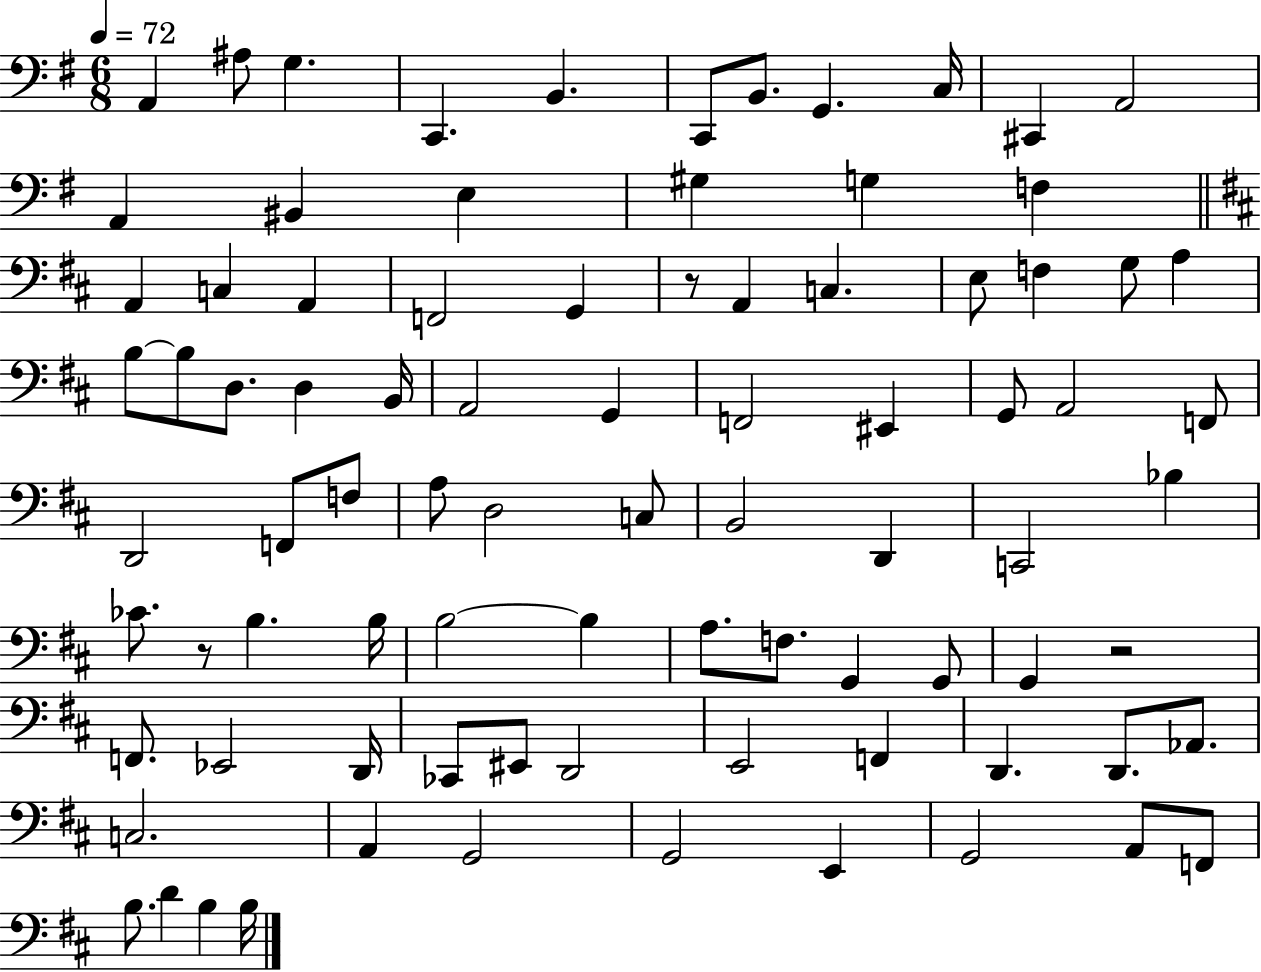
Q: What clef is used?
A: bass